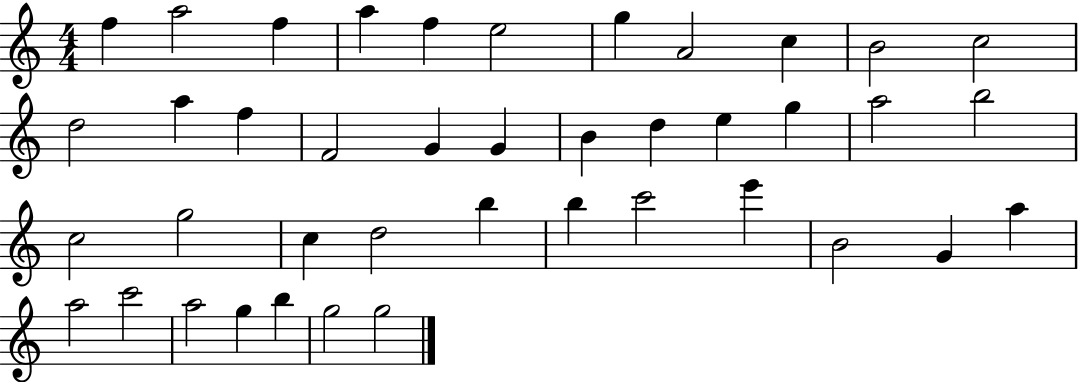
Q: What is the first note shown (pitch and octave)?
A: F5